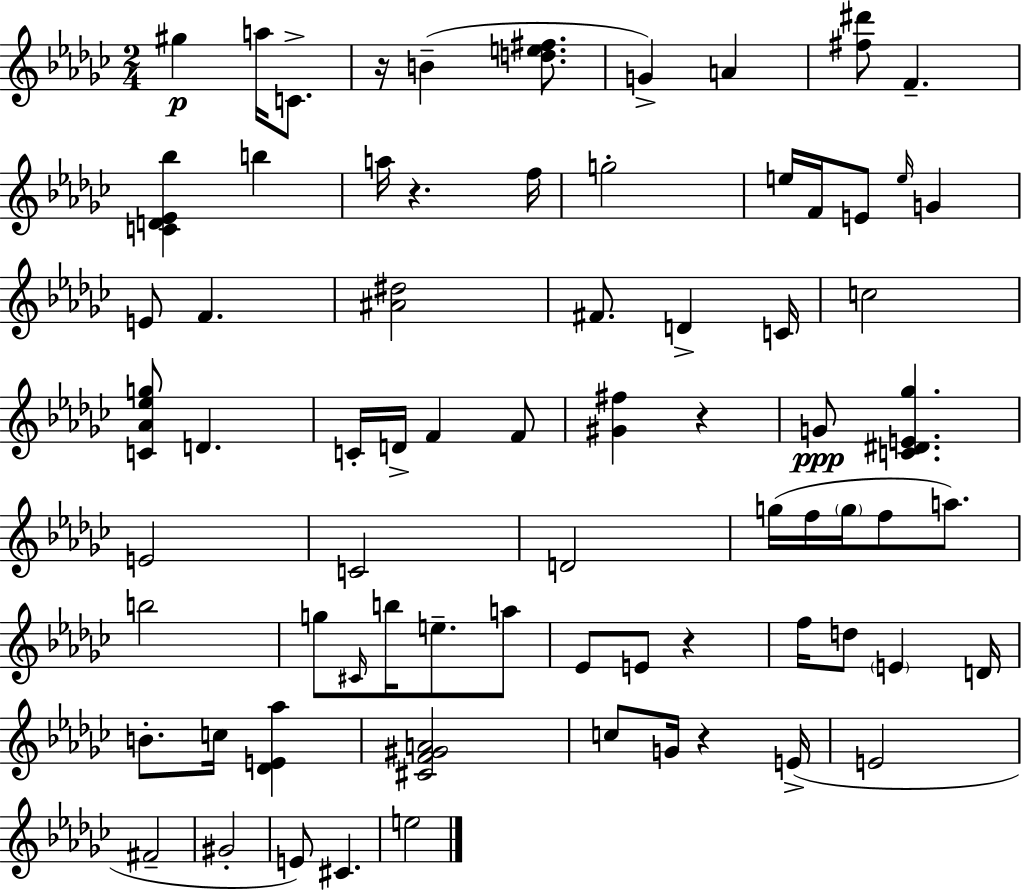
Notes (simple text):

G#5/q A5/s C4/e. R/s B4/q [D5,E5,F#5]/e. G4/q A4/q [F#5,D#6]/e F4/q. [C4,D4,Eb4,Bb5]/q B5/q A5/s R/q. F5/s G5/h E5/s F4/s E4/e {E5/s} G4/q E4/e F4/q. [A#4,D#5]/h F#4/e. D4/q C4/s C5/h [C4,Ab4,Eb5,G5]/e D4/q. C4/s D4/s F4/q F4/e [G#4,F#5]/q R/q G4/e [C4,D#4,E4,Gb5]/q. E4/h C4/h D4/h G5/s F5/s G5/s F5/e A5/e. B5/h G5/e {C#4/s} B5/s E5/e. A5/e Eb4/e E4/e R/q F5/s D5/e E4/q D4/s B4/e. C5/s [Db4,E4,Ab5]/q [C#4,F4,G#4,A4]/h C5/e G4/s R/q E4/s E4/h F#4/h G#4/h E4/e C#4/q. E5/h